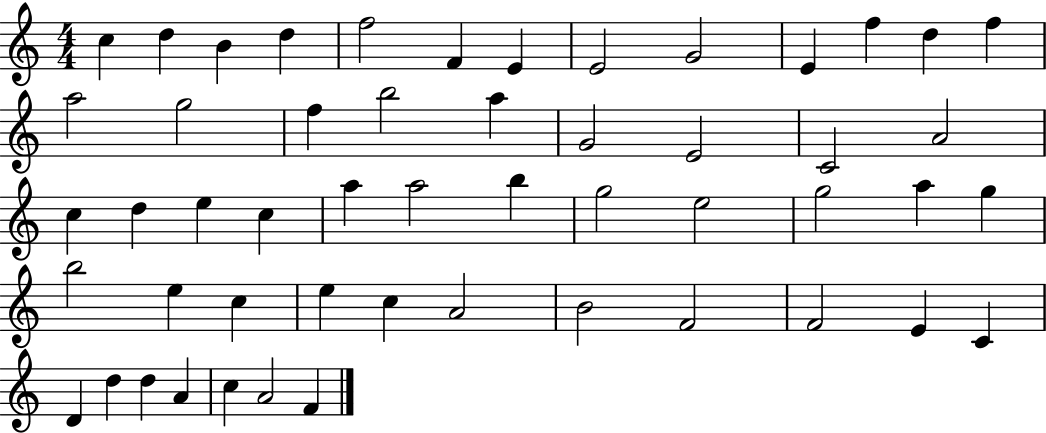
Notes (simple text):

C5/q D5/q B4/q D5/q F5/h F4/q E4/q E4/h G4/h E4/q F5/q D5/q F5/q A5/h G5/h F5/q B5/h A5/q G4/h E4/h C4/h A4/h C5/q D5/q E5/q C5/q A5/q A5/h B5/q G5/h E5/h G5/h A5/q G5/q B5/h E5/q C5/q E5/q C5/q A4/h B4/h F4/h F4/h E4/q C4/q D4/q D5/q D5/q A4/q C5/q A4/h F4/q